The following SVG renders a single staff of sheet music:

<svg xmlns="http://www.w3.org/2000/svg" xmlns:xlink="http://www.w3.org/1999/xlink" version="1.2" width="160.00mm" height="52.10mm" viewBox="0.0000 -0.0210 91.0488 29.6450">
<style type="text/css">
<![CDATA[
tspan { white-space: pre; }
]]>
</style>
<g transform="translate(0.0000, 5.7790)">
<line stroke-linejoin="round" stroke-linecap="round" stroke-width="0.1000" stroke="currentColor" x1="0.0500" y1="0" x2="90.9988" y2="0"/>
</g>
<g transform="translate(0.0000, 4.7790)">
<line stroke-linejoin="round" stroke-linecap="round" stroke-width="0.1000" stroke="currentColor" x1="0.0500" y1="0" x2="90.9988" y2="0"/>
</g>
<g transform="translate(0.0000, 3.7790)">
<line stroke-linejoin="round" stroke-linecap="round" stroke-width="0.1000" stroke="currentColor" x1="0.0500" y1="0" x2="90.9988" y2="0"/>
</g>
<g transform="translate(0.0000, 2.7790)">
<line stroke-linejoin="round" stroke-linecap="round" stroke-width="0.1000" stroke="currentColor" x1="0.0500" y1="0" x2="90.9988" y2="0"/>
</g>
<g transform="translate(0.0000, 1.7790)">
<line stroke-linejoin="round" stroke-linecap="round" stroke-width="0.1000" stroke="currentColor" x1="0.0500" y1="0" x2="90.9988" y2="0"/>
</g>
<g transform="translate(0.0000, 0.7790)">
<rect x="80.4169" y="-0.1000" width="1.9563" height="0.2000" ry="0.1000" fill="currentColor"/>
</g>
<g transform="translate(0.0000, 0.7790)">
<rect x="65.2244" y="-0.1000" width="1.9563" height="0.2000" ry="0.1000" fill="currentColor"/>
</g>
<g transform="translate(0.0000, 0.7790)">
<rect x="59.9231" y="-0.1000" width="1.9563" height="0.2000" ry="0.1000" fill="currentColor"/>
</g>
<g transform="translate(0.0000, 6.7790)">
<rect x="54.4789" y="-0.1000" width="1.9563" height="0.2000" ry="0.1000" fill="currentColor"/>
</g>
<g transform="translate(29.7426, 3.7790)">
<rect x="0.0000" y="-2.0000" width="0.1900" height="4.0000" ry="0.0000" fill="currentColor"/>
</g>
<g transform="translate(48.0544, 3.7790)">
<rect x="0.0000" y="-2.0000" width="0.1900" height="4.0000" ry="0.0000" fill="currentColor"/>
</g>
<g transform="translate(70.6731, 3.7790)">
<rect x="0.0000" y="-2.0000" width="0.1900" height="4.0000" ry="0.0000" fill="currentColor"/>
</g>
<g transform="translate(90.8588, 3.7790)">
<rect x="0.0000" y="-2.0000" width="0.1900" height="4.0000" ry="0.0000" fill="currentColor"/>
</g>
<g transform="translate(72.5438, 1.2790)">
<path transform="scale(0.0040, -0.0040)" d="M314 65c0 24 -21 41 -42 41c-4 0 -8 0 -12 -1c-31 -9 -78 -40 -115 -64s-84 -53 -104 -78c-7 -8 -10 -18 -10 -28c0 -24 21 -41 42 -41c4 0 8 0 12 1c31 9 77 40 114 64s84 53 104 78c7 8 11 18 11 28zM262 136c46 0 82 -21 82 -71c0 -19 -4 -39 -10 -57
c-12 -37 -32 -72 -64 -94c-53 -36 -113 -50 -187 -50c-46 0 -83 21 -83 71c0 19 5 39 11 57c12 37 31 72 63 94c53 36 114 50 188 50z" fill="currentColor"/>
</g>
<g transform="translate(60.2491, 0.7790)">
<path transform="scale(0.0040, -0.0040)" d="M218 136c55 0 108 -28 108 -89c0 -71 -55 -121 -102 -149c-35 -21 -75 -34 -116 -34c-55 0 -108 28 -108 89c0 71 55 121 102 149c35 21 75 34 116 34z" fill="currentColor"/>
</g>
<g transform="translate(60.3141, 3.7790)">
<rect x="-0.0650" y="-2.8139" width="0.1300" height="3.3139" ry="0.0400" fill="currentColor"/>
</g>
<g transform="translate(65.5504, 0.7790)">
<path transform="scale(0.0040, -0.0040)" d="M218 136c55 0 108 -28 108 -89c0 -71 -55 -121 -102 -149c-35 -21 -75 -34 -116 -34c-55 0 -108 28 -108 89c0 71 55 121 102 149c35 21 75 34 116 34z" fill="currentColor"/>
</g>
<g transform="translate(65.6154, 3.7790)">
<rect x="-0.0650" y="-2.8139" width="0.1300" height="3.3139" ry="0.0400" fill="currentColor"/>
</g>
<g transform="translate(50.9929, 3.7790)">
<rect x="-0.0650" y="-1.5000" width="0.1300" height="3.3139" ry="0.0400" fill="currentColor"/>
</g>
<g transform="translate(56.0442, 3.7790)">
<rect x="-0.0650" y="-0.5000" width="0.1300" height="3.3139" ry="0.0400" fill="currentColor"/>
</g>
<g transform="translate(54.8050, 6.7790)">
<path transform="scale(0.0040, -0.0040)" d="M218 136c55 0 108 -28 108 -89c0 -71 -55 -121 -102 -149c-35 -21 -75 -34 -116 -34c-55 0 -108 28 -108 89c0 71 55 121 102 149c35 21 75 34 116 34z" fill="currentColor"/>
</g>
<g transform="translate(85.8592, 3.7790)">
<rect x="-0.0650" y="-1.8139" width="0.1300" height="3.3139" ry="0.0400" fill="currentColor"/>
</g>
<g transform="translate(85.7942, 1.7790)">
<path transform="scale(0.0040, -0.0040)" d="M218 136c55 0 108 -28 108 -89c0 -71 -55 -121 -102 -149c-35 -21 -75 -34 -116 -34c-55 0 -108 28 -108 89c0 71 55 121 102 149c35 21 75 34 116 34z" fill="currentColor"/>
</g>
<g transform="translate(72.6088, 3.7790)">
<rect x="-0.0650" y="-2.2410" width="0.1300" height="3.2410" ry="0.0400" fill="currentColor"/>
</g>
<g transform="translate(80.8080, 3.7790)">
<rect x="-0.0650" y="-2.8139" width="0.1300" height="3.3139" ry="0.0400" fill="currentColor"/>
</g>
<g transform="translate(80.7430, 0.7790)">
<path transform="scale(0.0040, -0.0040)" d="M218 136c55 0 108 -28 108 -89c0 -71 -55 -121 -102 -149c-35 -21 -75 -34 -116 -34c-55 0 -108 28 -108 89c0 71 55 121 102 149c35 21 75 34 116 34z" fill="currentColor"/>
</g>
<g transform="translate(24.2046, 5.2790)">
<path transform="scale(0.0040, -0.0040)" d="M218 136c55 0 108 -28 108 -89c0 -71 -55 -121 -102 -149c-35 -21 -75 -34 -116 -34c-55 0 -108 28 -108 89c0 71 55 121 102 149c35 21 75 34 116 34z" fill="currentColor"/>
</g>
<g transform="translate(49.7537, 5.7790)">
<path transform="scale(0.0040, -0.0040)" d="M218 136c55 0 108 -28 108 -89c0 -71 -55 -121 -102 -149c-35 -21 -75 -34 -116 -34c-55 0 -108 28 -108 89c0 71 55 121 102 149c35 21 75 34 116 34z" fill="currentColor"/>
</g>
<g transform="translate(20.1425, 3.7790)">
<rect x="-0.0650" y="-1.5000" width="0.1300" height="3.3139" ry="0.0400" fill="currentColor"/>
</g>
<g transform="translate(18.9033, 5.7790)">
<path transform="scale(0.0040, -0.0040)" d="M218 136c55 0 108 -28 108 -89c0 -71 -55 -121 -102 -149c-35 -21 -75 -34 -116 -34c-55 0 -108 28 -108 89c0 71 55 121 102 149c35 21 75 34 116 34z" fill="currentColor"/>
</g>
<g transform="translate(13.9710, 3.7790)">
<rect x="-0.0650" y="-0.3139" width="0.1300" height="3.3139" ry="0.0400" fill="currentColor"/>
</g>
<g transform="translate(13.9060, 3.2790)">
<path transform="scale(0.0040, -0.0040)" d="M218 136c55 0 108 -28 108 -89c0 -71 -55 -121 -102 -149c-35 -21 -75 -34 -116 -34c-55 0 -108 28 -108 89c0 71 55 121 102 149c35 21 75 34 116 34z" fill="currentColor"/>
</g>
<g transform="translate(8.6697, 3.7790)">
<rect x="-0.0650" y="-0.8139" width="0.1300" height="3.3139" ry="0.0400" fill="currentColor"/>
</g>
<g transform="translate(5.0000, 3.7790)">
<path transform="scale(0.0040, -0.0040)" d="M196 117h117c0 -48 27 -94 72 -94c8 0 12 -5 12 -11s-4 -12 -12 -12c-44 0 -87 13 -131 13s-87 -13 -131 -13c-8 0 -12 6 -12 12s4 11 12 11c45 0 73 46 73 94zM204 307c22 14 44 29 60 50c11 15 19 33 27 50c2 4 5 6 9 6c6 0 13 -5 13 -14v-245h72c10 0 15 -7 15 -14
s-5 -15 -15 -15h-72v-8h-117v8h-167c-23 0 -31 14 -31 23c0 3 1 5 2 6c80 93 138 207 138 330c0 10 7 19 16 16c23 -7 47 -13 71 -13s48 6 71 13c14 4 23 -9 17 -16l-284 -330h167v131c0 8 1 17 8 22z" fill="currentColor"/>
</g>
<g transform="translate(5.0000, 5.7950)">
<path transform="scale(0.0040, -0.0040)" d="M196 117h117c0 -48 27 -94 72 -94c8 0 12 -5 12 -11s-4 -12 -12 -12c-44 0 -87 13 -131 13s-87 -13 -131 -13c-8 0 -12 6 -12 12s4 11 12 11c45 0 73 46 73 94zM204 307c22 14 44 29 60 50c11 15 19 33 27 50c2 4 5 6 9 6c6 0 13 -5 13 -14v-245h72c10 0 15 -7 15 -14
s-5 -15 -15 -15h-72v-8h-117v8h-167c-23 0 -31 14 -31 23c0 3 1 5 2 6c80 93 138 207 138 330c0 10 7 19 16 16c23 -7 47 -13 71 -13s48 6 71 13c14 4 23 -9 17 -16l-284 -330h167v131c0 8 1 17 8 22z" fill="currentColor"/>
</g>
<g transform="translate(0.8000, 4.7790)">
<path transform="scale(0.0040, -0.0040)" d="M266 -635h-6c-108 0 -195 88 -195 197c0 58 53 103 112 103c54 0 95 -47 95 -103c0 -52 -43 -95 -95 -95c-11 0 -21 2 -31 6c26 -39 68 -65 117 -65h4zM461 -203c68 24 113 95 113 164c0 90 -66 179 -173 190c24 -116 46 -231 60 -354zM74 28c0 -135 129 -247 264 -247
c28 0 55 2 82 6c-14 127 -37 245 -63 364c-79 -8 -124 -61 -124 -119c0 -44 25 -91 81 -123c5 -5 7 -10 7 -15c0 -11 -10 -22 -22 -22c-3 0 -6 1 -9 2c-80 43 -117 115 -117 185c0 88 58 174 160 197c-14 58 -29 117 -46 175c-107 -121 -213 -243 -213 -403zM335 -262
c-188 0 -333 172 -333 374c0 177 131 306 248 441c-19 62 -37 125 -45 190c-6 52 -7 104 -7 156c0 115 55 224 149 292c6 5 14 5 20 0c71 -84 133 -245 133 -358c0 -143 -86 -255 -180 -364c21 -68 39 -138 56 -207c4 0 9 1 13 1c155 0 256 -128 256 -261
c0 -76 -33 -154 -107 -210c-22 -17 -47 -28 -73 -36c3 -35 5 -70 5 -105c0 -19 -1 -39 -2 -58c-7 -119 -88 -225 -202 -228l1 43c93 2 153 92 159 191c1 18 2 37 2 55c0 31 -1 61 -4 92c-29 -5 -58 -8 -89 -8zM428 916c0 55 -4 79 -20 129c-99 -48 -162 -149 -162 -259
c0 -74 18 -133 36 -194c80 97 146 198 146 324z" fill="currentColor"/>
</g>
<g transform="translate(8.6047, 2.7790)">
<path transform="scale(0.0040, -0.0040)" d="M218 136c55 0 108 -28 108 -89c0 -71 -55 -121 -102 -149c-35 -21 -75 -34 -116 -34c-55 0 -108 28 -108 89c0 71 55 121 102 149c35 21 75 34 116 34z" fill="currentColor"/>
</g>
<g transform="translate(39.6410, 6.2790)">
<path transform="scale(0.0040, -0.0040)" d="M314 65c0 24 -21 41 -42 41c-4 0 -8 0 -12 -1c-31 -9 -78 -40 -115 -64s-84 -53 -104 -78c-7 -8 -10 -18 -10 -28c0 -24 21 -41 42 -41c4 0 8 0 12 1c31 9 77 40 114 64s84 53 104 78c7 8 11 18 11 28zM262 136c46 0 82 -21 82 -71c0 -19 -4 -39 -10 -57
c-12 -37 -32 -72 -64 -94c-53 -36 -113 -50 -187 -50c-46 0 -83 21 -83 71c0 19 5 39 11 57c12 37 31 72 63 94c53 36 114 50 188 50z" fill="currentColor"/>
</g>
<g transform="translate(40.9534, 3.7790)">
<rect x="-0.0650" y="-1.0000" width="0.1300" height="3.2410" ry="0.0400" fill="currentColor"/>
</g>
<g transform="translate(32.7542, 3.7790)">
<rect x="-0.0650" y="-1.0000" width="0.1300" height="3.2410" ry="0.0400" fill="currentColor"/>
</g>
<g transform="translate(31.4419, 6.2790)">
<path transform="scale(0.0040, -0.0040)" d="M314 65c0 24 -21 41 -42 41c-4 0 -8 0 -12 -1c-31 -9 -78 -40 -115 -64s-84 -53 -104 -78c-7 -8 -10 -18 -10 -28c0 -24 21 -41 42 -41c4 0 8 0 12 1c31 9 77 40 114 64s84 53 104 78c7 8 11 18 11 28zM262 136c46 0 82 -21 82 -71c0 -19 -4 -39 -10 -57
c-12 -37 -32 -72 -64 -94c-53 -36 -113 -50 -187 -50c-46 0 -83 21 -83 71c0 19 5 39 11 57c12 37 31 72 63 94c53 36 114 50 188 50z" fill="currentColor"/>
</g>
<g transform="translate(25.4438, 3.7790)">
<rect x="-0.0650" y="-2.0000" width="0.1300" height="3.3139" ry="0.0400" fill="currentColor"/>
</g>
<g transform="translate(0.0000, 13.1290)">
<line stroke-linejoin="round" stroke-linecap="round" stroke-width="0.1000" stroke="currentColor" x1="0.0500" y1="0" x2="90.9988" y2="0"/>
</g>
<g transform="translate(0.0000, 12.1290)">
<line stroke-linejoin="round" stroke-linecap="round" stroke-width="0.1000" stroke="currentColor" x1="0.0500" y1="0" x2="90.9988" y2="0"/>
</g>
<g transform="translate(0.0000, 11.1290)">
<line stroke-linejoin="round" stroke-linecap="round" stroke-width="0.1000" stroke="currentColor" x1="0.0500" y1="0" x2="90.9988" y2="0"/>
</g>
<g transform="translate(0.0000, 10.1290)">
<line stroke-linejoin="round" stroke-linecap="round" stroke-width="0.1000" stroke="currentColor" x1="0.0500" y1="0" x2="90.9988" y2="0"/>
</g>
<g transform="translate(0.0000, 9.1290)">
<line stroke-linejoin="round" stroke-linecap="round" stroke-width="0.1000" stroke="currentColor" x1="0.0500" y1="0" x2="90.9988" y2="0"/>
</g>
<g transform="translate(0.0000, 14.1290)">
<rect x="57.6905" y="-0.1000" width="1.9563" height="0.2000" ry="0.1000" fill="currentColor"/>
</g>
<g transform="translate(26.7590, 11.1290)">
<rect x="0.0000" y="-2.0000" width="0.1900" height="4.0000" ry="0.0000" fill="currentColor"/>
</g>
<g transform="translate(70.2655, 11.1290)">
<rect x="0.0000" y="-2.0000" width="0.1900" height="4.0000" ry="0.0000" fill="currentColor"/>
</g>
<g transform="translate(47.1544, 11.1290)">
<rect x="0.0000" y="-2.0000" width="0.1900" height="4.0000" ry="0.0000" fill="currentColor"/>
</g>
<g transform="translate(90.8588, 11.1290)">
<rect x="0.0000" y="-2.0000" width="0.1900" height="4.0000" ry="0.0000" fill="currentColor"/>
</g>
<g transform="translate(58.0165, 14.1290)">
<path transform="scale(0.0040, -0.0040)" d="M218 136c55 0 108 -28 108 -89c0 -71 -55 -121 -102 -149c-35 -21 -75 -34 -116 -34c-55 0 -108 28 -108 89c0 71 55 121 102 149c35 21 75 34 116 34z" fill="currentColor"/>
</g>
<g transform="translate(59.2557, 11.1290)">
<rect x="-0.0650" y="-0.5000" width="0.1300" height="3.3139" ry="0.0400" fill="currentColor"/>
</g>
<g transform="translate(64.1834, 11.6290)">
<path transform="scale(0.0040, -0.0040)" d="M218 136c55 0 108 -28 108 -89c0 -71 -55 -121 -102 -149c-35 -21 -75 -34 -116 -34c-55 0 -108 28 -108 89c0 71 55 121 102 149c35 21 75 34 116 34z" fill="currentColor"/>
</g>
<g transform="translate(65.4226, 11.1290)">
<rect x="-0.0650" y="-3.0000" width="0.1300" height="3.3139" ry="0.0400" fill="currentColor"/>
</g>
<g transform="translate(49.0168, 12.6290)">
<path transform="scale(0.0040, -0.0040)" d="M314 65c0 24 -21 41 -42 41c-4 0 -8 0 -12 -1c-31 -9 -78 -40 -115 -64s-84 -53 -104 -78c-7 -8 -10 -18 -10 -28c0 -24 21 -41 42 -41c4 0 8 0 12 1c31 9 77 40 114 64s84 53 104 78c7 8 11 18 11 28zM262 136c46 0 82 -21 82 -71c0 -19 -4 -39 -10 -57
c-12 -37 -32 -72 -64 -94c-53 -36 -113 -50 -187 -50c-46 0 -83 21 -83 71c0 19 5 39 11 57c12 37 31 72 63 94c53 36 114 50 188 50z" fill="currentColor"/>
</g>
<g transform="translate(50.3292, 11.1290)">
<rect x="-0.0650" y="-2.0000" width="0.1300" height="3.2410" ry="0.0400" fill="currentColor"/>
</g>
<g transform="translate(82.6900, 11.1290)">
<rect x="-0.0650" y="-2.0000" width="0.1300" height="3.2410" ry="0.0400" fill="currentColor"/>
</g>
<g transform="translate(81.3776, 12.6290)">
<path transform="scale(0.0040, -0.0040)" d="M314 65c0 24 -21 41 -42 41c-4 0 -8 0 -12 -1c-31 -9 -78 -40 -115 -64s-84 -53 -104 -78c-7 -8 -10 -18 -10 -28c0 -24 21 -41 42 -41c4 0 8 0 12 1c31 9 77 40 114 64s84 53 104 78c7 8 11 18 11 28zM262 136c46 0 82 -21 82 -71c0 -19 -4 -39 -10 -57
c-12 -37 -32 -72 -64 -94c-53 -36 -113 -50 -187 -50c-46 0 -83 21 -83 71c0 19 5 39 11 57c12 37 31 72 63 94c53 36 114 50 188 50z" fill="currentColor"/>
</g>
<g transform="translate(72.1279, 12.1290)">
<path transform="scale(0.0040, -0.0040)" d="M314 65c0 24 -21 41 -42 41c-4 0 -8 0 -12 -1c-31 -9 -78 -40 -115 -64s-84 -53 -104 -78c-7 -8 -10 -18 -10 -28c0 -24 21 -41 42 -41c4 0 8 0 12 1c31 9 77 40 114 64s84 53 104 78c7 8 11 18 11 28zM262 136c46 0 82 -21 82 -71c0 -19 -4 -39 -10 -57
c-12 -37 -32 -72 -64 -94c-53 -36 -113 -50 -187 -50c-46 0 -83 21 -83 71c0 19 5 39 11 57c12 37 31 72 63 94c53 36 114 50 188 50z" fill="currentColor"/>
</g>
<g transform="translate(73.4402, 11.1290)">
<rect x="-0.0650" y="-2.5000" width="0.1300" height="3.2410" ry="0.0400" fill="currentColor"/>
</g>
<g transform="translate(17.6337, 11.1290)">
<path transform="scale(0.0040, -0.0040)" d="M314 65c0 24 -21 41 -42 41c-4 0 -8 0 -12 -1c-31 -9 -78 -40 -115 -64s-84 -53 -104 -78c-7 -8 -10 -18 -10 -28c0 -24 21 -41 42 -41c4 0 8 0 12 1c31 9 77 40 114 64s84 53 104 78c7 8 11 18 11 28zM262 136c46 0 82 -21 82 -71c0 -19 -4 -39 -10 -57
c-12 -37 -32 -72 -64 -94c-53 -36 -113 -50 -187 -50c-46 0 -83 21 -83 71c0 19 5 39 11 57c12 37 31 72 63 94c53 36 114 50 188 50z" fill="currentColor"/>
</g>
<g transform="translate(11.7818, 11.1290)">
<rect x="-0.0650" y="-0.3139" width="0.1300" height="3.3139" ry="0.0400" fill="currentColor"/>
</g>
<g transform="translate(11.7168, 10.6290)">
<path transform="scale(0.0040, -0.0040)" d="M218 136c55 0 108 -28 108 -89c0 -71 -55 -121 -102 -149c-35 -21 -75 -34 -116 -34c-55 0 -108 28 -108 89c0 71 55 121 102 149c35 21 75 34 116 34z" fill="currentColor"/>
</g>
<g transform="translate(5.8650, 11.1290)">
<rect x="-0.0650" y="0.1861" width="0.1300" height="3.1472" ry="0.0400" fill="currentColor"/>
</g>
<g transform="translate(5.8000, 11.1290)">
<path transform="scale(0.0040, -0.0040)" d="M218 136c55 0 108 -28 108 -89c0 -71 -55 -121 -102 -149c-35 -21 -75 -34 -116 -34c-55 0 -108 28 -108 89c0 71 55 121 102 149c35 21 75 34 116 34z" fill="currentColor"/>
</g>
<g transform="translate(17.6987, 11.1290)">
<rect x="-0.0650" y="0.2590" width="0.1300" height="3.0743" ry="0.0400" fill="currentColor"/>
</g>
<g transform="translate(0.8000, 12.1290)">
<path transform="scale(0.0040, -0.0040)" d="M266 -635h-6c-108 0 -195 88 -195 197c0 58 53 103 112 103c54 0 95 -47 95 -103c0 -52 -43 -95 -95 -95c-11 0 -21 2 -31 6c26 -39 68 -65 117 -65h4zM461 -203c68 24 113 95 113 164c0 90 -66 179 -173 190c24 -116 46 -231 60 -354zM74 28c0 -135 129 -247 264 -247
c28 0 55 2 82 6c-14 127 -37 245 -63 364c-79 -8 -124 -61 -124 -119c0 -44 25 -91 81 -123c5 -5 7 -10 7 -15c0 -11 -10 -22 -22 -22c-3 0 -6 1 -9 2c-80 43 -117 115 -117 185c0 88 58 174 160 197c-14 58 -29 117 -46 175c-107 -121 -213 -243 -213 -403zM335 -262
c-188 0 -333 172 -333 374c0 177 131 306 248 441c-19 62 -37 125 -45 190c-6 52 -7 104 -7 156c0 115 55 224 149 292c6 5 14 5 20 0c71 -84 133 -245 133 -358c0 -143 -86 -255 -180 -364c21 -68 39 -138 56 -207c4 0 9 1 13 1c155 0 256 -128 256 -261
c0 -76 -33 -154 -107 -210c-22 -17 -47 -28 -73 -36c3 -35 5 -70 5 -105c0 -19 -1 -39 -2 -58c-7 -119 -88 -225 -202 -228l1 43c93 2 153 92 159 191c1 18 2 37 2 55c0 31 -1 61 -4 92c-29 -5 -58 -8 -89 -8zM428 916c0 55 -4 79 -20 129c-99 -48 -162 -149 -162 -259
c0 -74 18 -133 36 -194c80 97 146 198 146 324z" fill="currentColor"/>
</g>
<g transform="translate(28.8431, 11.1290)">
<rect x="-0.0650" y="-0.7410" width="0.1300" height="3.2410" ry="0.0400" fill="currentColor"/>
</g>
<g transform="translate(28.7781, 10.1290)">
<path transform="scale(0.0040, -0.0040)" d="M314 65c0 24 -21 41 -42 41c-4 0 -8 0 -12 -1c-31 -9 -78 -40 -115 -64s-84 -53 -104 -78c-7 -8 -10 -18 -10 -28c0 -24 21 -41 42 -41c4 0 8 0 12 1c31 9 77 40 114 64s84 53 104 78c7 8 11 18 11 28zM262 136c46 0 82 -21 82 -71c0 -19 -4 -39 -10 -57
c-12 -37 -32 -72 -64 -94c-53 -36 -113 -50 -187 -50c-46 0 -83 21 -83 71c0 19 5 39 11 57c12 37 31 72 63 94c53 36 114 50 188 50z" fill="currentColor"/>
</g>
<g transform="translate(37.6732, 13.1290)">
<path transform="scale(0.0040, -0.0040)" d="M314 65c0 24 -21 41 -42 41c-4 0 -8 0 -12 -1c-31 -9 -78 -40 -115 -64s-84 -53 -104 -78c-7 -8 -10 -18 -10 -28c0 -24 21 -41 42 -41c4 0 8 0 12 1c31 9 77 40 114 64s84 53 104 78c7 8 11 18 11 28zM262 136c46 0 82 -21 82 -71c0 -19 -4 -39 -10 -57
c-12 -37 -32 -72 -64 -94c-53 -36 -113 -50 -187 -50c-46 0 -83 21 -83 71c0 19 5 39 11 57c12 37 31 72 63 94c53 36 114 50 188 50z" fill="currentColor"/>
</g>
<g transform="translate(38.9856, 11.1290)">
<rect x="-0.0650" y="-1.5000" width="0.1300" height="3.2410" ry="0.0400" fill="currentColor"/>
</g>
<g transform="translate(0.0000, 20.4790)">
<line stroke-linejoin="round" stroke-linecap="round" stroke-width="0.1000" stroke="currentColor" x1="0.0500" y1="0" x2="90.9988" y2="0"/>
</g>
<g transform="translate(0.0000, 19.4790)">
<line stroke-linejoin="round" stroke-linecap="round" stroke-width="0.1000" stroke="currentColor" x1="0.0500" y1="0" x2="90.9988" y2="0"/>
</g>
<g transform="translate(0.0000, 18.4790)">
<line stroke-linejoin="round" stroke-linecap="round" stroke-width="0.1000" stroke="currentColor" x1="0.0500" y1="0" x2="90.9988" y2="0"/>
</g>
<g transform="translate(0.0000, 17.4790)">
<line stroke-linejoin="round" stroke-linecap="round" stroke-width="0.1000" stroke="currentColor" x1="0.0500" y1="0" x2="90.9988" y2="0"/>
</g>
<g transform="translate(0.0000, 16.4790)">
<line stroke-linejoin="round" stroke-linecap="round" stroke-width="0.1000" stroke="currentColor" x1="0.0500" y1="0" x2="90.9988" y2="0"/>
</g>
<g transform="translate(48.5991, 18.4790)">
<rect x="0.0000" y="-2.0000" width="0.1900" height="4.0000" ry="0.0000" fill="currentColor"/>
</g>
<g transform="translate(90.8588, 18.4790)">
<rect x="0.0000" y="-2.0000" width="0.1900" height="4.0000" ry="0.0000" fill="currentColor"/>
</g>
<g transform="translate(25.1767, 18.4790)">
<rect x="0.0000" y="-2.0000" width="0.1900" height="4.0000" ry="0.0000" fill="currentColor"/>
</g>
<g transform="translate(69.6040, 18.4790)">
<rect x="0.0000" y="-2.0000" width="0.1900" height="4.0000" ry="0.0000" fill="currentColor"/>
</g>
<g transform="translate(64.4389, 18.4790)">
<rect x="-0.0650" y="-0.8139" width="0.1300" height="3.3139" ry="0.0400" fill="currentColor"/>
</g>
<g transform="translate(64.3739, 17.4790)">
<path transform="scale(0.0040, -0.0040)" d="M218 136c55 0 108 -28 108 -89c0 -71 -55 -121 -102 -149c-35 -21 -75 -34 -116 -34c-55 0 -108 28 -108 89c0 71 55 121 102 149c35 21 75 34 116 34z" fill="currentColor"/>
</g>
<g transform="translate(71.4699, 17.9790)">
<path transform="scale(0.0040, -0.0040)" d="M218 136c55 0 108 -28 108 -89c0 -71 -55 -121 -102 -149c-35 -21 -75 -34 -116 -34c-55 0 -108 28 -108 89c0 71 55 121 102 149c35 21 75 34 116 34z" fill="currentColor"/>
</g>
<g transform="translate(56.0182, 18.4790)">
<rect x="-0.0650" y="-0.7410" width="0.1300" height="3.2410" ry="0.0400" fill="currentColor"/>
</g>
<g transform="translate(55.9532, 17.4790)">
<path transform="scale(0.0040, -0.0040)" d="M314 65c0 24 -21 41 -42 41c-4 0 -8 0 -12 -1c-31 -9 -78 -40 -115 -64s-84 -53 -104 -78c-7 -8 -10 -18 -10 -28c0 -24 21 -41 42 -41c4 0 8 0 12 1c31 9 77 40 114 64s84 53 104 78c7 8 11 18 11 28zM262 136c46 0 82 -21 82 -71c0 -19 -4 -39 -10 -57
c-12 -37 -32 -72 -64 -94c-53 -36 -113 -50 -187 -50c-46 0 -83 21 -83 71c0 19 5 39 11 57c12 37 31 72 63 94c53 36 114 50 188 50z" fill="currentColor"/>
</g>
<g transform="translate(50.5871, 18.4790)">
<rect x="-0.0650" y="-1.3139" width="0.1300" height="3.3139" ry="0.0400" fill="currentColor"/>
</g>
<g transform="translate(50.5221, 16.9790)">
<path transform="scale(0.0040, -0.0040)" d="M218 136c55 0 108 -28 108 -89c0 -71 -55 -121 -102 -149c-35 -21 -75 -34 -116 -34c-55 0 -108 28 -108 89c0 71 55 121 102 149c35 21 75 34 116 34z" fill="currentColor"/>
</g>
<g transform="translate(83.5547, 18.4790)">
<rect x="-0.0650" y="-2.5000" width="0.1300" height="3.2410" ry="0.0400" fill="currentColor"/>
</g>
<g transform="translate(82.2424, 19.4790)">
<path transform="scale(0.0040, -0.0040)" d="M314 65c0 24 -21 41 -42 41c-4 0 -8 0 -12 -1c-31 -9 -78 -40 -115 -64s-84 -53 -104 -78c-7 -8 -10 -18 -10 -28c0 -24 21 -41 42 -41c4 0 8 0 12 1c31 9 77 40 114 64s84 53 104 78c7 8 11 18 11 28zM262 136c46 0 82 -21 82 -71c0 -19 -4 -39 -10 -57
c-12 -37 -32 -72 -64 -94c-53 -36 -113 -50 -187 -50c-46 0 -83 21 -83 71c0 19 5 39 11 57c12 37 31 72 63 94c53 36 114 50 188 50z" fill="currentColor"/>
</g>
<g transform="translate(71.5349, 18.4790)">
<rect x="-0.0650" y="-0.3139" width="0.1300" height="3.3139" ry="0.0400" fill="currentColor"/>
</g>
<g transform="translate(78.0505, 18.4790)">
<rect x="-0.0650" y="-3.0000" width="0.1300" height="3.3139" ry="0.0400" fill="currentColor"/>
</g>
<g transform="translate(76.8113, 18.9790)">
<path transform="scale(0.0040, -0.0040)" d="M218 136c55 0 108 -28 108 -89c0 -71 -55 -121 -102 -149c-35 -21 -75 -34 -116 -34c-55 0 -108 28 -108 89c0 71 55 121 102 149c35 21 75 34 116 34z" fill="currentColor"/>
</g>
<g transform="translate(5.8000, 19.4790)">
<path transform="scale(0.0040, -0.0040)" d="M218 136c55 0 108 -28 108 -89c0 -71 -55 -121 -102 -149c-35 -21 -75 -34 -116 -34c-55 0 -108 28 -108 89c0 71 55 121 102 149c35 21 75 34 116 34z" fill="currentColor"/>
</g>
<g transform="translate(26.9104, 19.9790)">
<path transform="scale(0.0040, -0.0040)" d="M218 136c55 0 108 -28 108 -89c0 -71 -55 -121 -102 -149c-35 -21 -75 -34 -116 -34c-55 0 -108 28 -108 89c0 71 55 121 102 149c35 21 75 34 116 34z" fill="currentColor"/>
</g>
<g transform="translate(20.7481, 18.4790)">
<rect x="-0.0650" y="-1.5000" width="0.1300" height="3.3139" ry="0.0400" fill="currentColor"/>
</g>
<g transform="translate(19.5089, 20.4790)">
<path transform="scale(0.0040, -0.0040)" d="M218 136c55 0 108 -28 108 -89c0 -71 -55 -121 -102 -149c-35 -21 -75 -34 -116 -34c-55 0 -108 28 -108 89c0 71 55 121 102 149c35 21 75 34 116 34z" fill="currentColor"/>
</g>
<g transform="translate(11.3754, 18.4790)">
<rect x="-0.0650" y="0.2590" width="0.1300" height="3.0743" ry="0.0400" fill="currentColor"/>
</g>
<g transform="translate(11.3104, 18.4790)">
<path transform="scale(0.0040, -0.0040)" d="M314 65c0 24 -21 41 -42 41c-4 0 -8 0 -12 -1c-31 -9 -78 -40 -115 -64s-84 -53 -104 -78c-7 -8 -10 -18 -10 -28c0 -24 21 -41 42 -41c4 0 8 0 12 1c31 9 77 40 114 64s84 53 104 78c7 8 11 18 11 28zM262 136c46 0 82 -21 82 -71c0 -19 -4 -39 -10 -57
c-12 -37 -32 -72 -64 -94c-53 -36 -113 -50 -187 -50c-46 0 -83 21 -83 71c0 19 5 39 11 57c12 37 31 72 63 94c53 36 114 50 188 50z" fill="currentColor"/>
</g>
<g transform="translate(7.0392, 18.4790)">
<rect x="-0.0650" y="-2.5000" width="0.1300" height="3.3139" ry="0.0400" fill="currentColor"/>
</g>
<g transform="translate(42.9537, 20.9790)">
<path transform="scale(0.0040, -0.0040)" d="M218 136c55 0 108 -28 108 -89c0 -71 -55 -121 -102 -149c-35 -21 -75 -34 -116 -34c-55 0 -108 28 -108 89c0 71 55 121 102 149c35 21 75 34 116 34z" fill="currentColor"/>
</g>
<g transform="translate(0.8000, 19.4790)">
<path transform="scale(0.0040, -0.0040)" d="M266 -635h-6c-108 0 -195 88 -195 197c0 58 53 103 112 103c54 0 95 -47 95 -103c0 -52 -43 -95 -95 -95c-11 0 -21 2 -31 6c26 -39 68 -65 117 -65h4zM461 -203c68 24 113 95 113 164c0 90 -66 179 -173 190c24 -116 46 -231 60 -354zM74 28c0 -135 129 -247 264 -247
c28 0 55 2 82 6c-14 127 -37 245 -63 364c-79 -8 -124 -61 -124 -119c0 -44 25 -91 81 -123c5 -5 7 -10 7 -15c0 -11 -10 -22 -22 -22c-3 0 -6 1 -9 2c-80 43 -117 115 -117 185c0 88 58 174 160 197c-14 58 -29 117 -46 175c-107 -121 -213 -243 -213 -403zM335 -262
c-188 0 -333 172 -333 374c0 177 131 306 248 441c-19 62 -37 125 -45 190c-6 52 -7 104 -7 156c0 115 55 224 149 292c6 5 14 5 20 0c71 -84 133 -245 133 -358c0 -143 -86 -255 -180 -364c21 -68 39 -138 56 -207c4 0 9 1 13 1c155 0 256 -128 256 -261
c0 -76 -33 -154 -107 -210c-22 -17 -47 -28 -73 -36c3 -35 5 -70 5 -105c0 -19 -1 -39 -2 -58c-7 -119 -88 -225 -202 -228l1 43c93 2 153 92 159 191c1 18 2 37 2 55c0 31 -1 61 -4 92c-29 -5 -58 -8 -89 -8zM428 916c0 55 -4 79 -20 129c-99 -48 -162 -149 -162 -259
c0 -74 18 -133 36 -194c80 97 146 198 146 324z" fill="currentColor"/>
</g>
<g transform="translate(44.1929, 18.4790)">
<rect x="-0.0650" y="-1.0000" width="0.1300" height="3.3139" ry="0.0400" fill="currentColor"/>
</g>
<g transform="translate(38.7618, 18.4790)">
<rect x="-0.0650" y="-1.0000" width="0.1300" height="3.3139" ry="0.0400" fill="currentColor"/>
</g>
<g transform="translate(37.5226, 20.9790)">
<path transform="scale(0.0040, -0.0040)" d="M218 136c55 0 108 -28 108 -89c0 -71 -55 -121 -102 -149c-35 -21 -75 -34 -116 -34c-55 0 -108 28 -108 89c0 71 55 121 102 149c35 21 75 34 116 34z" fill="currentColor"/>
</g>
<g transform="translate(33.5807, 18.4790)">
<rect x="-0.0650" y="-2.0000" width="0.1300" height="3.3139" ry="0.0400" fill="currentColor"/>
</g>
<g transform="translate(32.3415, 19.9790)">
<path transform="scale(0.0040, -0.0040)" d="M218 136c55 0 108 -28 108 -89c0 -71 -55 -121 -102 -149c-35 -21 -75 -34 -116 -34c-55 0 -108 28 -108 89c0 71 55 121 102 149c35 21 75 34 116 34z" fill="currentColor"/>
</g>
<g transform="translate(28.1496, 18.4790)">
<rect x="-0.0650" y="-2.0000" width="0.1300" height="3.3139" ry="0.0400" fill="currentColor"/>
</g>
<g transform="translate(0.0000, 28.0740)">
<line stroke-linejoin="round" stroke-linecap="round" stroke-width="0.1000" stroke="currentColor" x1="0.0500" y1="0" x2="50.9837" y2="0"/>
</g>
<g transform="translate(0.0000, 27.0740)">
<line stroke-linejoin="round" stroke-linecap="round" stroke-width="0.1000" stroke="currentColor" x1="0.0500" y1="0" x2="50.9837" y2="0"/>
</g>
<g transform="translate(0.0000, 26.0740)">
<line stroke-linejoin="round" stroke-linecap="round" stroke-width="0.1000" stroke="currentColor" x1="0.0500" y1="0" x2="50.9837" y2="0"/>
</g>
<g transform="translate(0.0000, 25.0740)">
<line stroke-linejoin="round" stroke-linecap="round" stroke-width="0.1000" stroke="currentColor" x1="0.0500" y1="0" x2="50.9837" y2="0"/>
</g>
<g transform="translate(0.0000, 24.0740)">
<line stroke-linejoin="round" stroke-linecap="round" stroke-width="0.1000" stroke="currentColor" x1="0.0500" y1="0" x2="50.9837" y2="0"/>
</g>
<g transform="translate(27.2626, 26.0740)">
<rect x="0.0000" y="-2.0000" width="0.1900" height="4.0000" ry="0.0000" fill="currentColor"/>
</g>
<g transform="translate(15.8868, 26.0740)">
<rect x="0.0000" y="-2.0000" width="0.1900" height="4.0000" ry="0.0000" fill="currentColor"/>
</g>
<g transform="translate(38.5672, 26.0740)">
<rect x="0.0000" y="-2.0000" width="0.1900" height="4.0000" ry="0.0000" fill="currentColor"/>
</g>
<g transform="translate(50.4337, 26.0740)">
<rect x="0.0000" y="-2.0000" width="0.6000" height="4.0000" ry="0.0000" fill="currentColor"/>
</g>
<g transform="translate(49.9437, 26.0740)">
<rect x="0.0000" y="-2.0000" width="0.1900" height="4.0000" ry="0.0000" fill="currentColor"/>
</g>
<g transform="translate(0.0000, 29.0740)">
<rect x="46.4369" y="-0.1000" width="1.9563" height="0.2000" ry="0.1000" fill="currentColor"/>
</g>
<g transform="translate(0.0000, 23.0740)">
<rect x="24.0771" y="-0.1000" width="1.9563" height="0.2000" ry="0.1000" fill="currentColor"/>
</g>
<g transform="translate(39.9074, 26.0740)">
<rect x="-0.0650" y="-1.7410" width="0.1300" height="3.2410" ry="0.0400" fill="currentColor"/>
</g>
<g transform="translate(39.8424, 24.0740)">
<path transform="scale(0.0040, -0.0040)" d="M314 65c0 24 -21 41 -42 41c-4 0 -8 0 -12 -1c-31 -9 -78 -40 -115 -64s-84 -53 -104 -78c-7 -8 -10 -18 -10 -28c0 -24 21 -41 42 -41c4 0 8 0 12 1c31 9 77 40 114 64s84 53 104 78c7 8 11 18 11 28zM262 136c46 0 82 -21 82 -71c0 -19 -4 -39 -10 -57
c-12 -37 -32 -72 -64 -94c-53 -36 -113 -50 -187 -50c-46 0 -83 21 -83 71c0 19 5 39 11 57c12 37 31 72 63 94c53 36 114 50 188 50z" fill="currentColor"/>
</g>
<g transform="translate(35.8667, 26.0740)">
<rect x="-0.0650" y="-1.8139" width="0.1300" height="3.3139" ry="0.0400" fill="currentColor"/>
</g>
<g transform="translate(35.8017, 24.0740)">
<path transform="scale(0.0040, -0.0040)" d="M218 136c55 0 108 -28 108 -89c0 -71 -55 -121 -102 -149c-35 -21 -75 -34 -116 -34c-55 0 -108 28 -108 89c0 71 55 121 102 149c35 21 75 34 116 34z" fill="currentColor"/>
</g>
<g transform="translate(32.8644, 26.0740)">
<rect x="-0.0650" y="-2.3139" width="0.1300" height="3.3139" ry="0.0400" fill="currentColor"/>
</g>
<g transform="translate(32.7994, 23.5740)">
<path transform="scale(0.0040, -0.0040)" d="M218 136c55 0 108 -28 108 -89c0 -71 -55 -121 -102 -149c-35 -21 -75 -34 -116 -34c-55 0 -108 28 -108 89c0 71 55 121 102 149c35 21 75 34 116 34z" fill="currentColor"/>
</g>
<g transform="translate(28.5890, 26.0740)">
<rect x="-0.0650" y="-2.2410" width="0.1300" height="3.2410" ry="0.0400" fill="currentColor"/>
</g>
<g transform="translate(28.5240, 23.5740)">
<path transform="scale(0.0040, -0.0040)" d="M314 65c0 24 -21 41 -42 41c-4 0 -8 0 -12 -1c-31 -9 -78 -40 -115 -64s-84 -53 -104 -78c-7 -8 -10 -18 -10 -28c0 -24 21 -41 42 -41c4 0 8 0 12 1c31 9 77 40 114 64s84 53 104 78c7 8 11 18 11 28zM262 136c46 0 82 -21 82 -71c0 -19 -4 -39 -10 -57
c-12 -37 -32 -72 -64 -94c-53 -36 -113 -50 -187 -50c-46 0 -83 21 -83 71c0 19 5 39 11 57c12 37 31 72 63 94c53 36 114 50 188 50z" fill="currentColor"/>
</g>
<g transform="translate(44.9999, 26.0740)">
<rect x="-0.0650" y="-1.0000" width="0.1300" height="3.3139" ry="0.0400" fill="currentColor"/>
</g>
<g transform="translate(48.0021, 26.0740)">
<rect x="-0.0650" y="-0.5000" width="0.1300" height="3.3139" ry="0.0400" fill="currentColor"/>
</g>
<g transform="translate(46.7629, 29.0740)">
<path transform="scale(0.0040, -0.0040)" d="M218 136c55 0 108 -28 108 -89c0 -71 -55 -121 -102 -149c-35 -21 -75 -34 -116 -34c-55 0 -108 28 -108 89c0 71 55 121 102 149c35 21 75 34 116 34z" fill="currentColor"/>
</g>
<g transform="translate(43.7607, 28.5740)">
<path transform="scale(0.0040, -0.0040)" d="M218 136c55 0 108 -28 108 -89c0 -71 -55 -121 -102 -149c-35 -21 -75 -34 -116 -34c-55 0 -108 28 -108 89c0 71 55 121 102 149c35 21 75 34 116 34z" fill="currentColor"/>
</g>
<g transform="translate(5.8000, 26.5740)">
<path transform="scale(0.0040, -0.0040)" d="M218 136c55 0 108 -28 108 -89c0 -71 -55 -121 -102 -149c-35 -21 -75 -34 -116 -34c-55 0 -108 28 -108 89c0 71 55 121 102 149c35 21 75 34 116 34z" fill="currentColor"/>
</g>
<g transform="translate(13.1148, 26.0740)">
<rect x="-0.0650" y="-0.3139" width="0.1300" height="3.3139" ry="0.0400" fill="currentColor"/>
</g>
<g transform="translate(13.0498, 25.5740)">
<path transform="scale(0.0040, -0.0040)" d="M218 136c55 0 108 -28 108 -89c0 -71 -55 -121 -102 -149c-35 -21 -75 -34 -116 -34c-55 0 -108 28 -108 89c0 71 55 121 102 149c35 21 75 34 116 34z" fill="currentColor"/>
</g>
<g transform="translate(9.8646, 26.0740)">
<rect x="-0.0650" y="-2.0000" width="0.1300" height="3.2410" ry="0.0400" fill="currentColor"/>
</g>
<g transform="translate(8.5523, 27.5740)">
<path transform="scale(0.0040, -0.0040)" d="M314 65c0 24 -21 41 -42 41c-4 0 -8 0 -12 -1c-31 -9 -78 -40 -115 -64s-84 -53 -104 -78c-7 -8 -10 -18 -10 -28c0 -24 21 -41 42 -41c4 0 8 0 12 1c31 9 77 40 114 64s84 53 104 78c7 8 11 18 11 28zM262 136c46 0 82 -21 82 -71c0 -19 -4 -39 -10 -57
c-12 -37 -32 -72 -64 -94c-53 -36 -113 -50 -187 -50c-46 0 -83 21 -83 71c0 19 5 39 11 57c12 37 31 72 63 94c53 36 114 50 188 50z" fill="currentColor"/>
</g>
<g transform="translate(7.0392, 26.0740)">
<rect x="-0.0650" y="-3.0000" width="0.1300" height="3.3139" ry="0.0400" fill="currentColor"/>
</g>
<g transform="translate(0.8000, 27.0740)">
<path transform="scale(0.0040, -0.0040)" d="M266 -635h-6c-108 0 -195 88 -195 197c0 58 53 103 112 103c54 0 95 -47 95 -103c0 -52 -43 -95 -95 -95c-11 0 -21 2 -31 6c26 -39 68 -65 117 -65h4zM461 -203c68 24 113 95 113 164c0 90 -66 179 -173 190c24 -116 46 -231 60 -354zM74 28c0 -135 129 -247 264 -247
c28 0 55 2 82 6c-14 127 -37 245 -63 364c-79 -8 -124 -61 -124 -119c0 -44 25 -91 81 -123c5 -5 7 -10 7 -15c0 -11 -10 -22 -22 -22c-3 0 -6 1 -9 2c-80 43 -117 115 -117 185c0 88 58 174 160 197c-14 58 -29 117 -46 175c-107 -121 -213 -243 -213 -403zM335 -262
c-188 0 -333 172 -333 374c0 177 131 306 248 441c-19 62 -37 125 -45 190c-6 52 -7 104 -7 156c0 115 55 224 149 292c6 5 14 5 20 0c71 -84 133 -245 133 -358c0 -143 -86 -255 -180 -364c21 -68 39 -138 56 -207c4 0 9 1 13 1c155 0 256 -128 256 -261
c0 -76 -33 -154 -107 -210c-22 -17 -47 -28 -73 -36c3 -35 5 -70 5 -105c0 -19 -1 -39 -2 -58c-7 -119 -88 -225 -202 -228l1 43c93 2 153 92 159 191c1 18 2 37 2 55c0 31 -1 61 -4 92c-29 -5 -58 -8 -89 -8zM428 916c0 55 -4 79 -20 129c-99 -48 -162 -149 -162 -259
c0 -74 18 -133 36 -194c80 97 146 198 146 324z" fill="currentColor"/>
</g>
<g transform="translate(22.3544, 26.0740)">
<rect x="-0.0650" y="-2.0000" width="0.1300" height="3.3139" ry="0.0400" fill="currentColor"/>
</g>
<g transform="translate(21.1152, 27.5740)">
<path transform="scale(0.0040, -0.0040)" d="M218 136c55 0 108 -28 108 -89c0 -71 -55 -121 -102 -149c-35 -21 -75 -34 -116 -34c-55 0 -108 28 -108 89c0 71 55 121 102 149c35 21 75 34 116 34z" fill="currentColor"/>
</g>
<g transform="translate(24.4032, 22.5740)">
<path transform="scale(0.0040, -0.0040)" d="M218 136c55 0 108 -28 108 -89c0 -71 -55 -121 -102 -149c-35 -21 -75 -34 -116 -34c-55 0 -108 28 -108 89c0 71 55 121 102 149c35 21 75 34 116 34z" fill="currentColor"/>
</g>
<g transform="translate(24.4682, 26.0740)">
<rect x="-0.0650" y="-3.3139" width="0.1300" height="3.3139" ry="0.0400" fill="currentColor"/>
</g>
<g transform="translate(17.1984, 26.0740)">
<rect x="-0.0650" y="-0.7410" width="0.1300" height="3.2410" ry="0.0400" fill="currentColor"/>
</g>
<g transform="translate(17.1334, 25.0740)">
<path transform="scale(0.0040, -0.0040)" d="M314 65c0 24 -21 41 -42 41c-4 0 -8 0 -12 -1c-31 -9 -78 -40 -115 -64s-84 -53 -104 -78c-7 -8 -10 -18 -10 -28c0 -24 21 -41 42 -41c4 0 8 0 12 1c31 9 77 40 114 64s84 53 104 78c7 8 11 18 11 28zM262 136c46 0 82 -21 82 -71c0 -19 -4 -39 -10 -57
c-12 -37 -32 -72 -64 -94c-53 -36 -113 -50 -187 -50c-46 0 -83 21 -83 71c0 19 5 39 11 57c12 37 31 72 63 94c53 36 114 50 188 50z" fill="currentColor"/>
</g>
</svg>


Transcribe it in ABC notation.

X:1
T:
M:4/4
L:1/8
K:C
d2 c2 E2 F2 | D4 D4 | E2 C2 a2 a2 | g4 a2 f2 |
B2 c2 B4 | d4 E4 | F4 C2 A2 | G4 F4 |
G2 B4 E2 | F2 F2 D2 D2 | e2 d4 d2 | c2 A2 G4 |
A2 F4 c2 | d4 F2 b2 | g4 g2 f2 | f4 D2 C2 |]